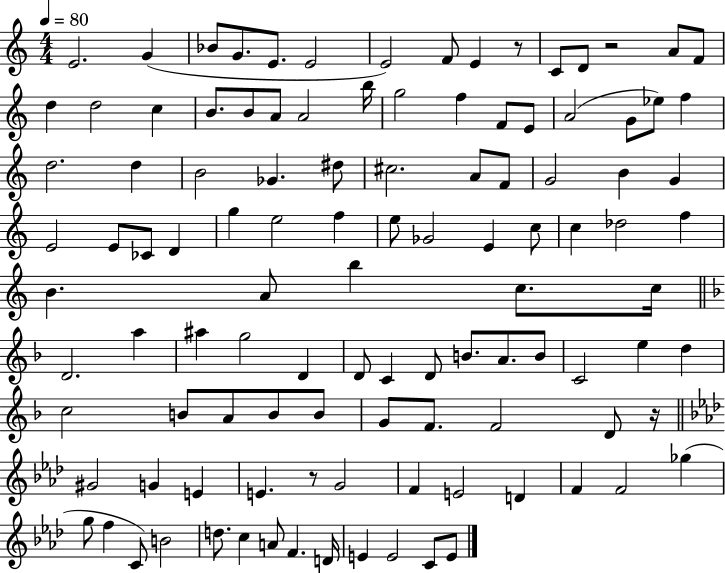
E4/h. G4/q Bb4/e G4/e. E4/e. E4/h E4/h F4/e E4/q R/e C4/e D4/e R/h A4/e F4/e D5/q D5/h C5/q B4/e. B4/e A4/e A4/h B5/s G5/h F5/q F4/e E4/e A4/h G4/e Eb5/e F5/q D5/h. D5/q B4/h Gb4/q. D#5/e C#5/h. A4/e F4/e G4/h B4/q G4/q E4/h E4/e Cb4/e D4/q G5/q E5/h F5/q E5/e Gb4/h E4/q C5/e C5/q Db5/h F5/q B4/q. A4/e B5/q C5/e. C5/s D4/h. A5/q A#5/q G5/h D4/q D4/e C4/q D4/e B4/e. A4/e. B4/e C4/h E5/q D5/q C5/h B4/e A4/e B4/e B4/e G4/e F4/e. F4/h D4/e R/s G#4/h G4/q E4/q E4/q. R/e G4/h F4/q E4/h D4/q F4/q F4/h Gb5/q G5/e F5/q C4/e B4/h D5/e. C5/q A4/e F4/q. D4/s E4/q E4/h C4/e E4/e